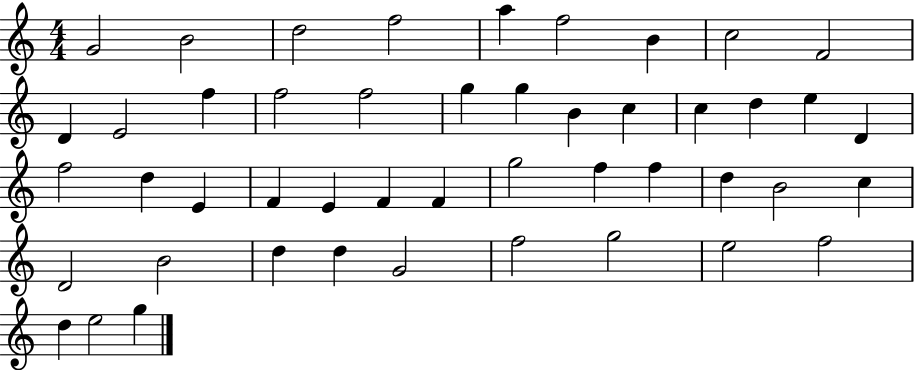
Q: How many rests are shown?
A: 0